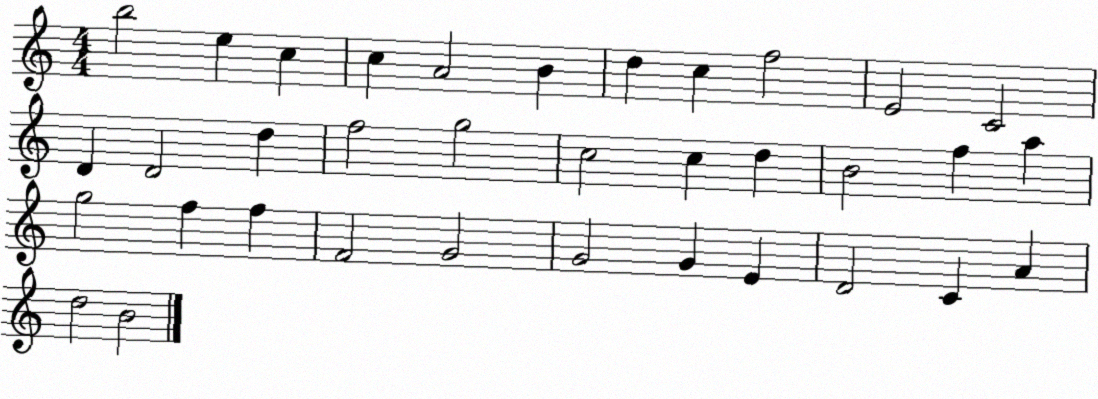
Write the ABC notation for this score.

X:1
T:
M:4/4
L:1/8
K:C
b4 e2 c2 | c2 A4 B2 | d2 c2 f4 | E4 C4 |
D2 D4 d2 | f4 g4 | c4 c2 d2 | B4 f2 a2 |
g4 f2 f2 | F4 G4 | G4 G2 E2 | D4 C2 A2 |
d4 B4 |]